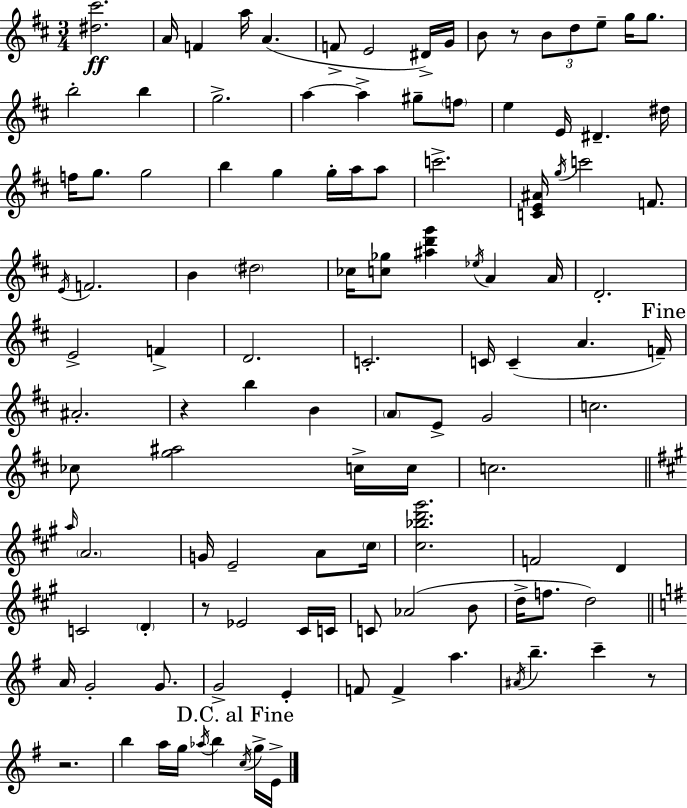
[D#5,C#6]/h. A4/s F4/q A5/s A4/q. F4/e E4/h D#4/s G4/s B4/e R/e 3(B4/e D5/e E5/e) G5/s G5/e. B5/h B5/q G5/h. A5/q A5/q G#5/e F5/e E5/q E4/s D#4/q. D#5/s F5/s G5/e. G5/h B5/q G5/q G5/s A5/s A5/e C6/h. [C4,E4,A#4]/s {G5/s} C6/h F4/e. {E4/s} F4/h. B4/q D#5/h Cb5/s [C5,Gb5]/e [A#5,D6,G6]/q {Eb5/s} A4/q A4/s D4/h. E4/h F4/q D4/h. C4/h. C4/s C4/q A4/q. F4/s A#4/h. R/q B5/q B4/q A4/e E4/e G4/h C5/h. Cb5/e [G5,A#5]/h C5/s C5/s C5/h. {A5/s} A4/h. G4/s E4/h A4/e C#5/s [C#5,Bb5,D6,G#6]/h. F4/h D4/q C4/h D4/q R/e Eb4/h C#4/s C4/s C4/e Ab4/h B4/e D5/s F5/e. D5/h A4/s G4/h G4/e. G4/h E4/q F4/e F4/q A5/q. {A#4/s} B5/q. C6/q R/e R/h. B5/q A5/s G5/s {Ab5/s} B5/q {C5/s} G5/s E4/s